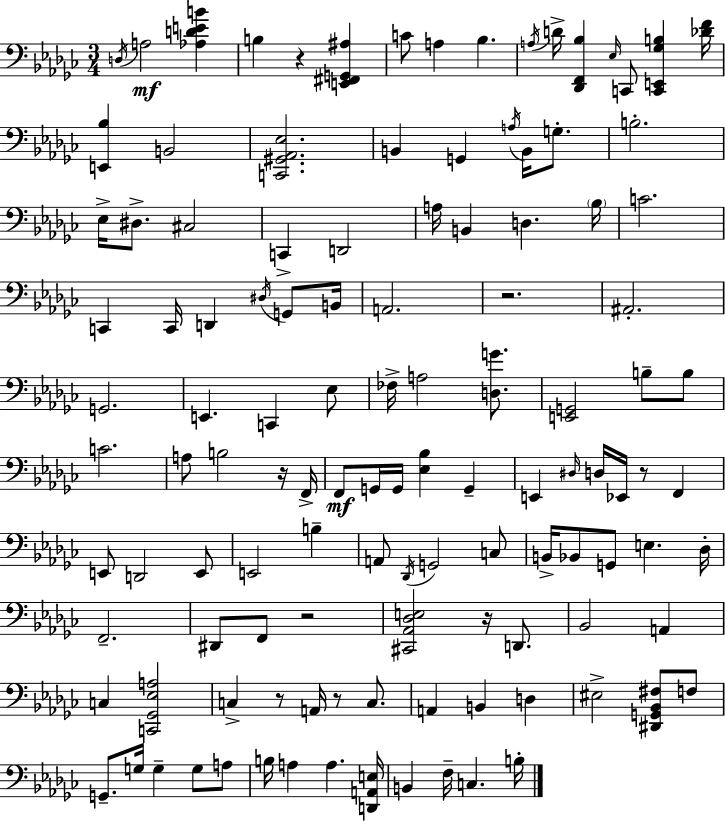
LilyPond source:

{
  \clef bass
  \numericTimeSignature
  \time 3/4
  \key ees \minor
  \acciaccatura { d16 }\mf a2 <aes d' e' b'>4 | b4 r4 <e, fis, g, ais>4 | c'8 a4 bes4. | \acciaccatura { a16 } d'16-> <des, f, bes>4 \grace { ees16 } c,8 <c, e, ges b>4 <des' f'>16 | \break <e, bes>4 b,2 | <c, gis, aes, ees>2. | b,4 g,4 \acciaccatura { a16 } b,16 g8.-. | b2.-. | \break ees16-> dis8.-> cis2 | c,4-> d,2 | a16 b,4 d4. \parenthesize bes16 | c'2. | \break c,4 c,16 d,4 \acciaccatura { dis16 } g,8 b,16 | a,2. | r2. | ais,2.-. | \break g,2. | e,4. c,4 ees8 | fes16-> a2 <d g'>8. | <e, g,>2 b8-- b8 | \break c'2. | a8 b2 r16 f,16-> | f,8\mf g,16 g,16 <ees bes>4 g,4-- | e,4 \grace { dis16 } d16 ees,16 r8 f,4 | \break e,8 d,2 e,8 | e,2 b4-- | a,8 \acciaccatura { des,16 } g,2 c8 | b,16-> bes,8 g,8 e4. des16-. | \break f,2.-- | dis,8 f,8 r2 | <cis, aes, des e>2 r16 d,8. | bes,2 a,4 | \break c4 <c, ges, ees a>2 | c4-> r8 a,16 r8 c8. | a,4 b,4 d4 | eis2-> <dis, g, bes, fis>8 f8 | \break g,8.-- g16 g4-- g8 a8 | b16 a4 a4. <d, a, e>16 | b,4 f16-- c4. b16-. | \bar "|."
}